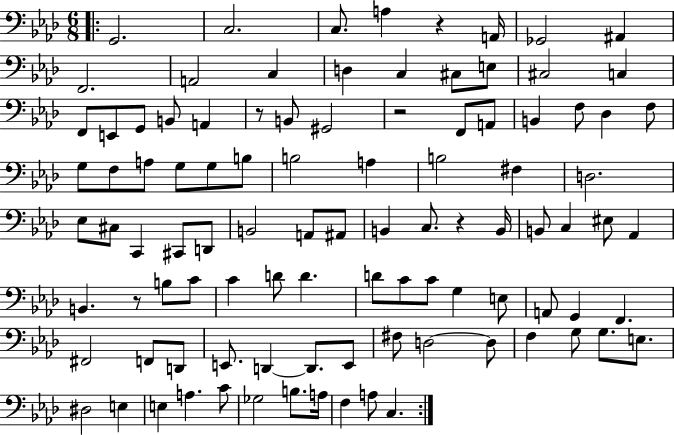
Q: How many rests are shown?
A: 5